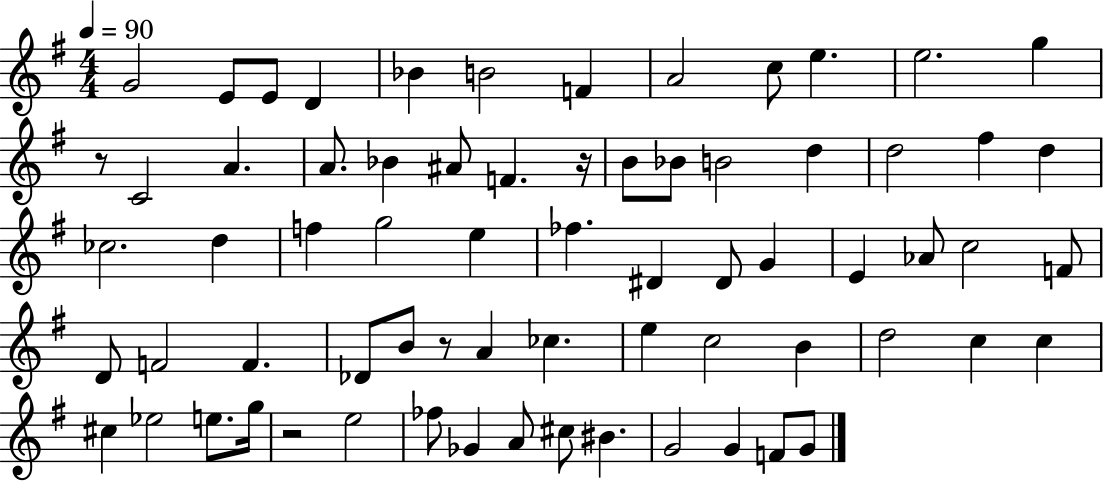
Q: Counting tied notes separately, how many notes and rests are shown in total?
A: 69